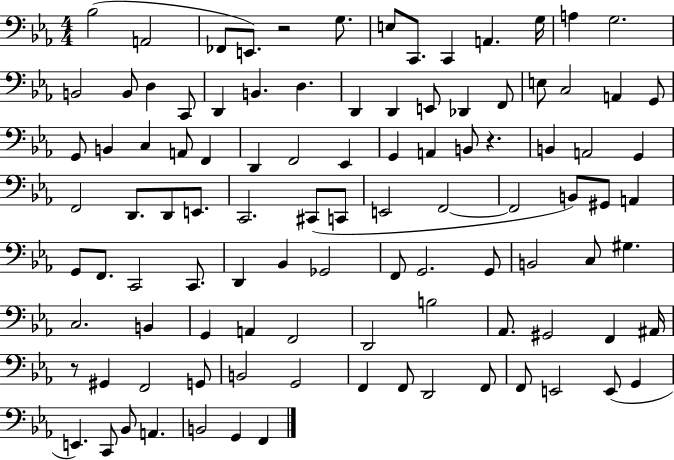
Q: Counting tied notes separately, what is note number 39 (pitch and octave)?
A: B2